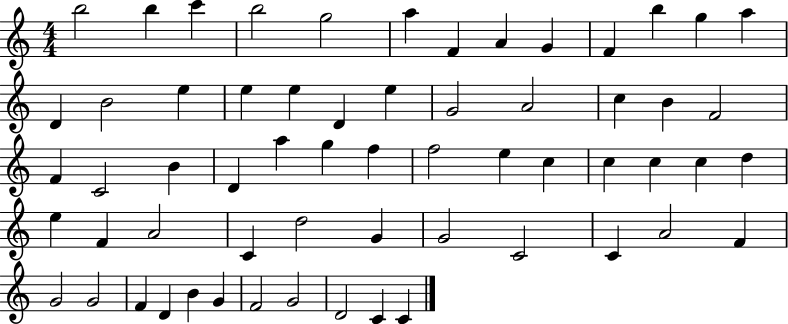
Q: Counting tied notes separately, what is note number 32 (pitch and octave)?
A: F5